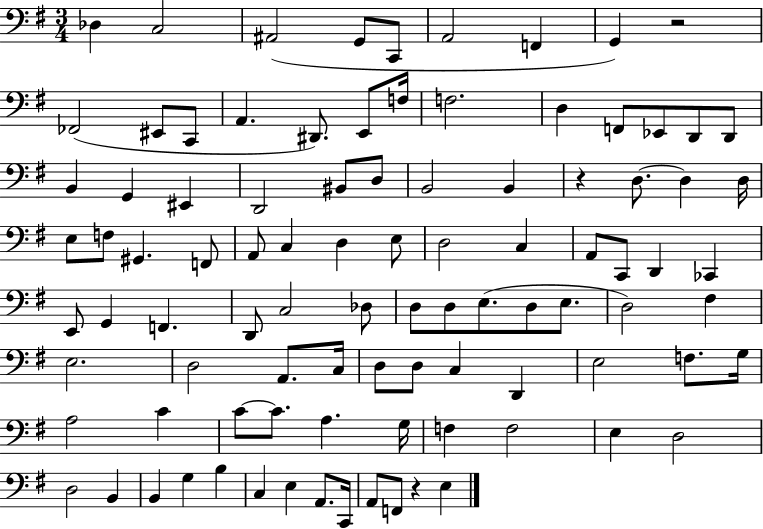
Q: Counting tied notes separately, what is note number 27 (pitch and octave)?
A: D3